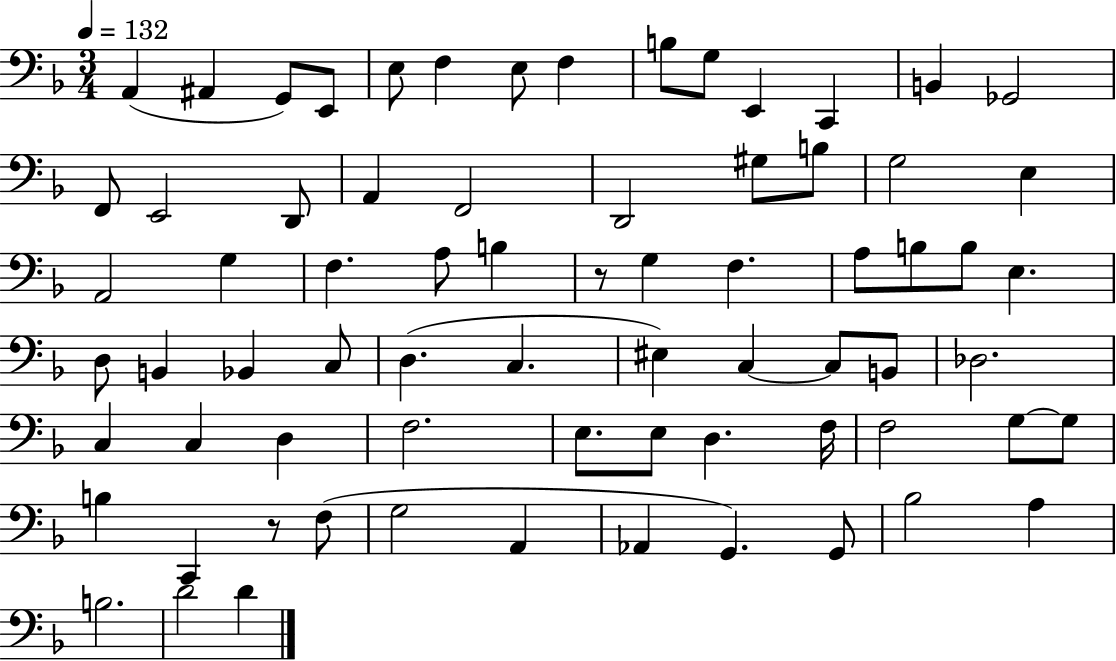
{
  \clef bass
  \numericTimeSignature
  \time 3/4
  \key f \major
  \tempo 4 = 132
  a,4( ais,4 g,8) e,8 | e8 f4 e8 f4 | b8 g8 e,4 c,4 | b,4 ges,2 | \break f,8 e,2 d,8 | a,4 f,2 | d,2 gis8 b8 | g2 e4 | \break a,2 g4 | f4. a8 b4 | r8 g4 f4. | a8 b8 b8 e4. | \break d8 b,4 bes,4 c8 | d4.( c4. | eis4) c4~ c8 b,8 | des2. | \break c4 c4 d4 | f2. | e8. e8 d4. f16 | f2 g8~ g8 | \break b4 c,4 r8 f8( | g2 a,4 | aes,4 g,4.) g,8 | bes2 a4 | \break b2. | d'2 d'4 | \bar "|."
}